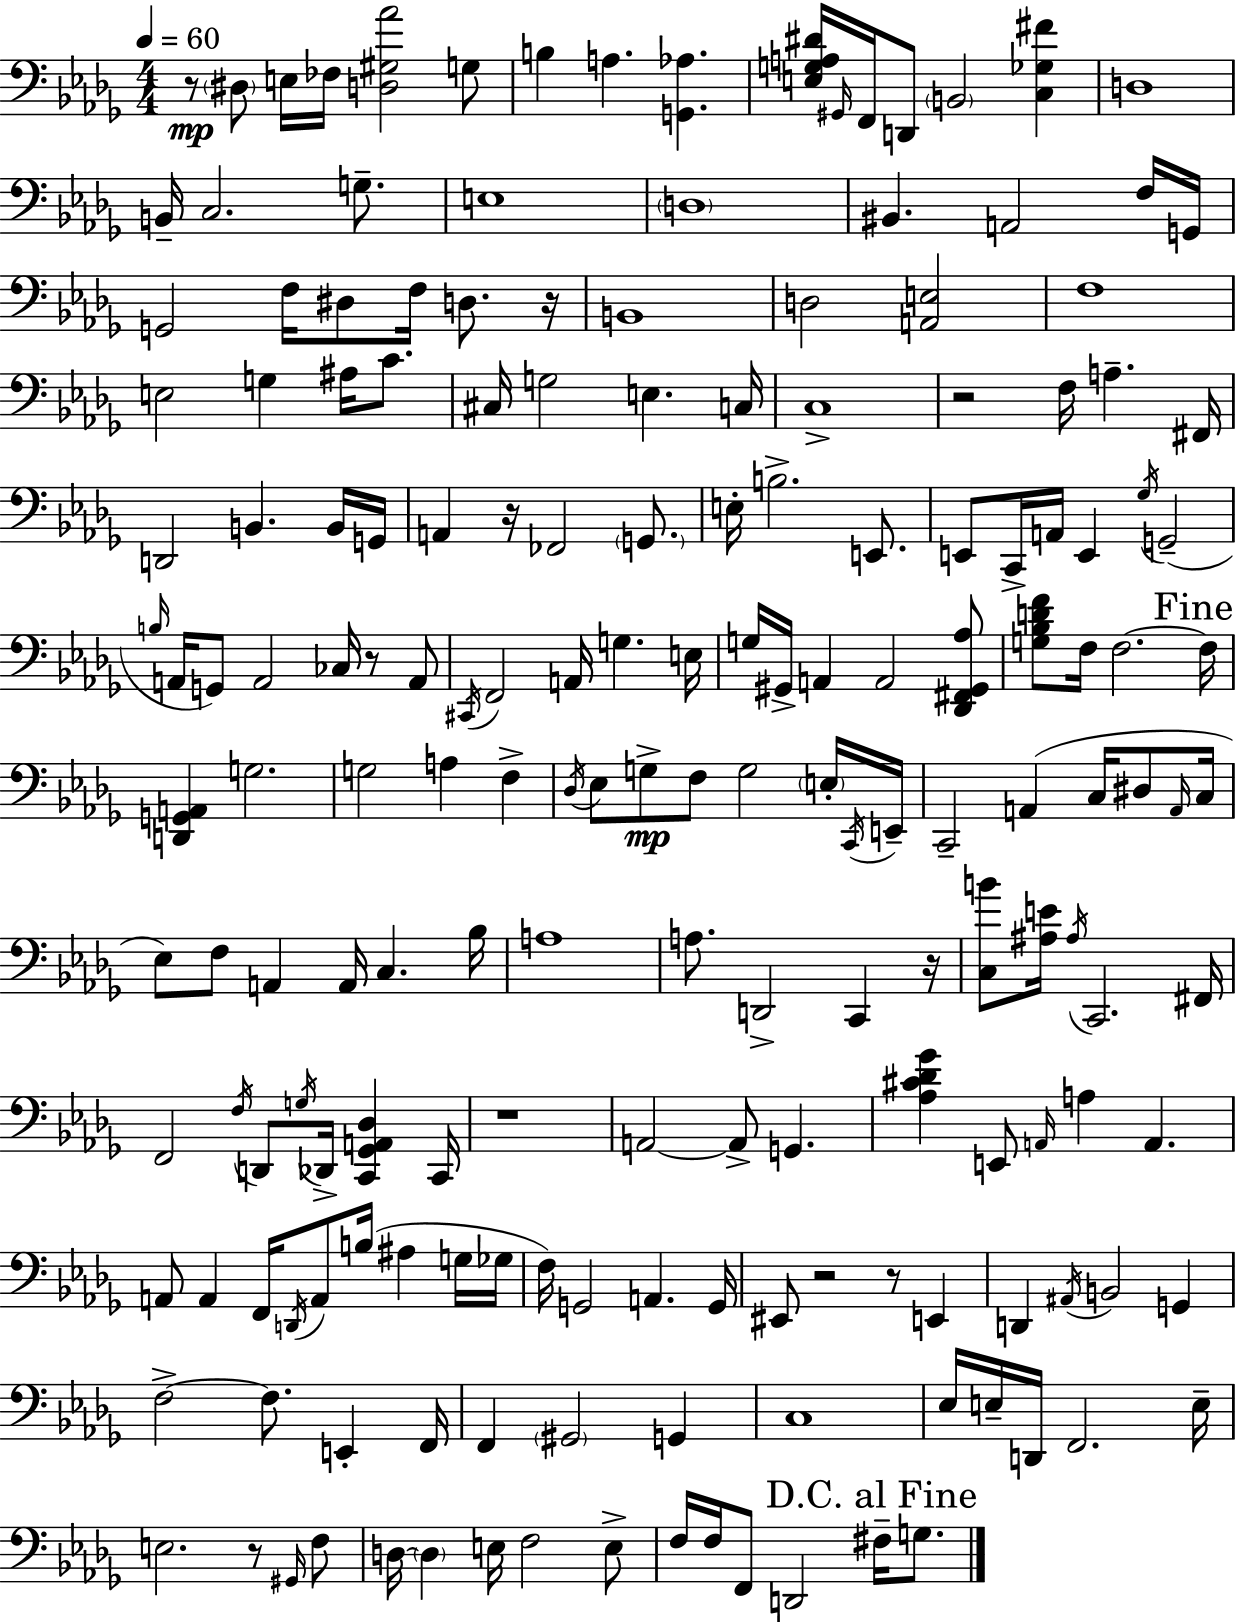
{
  \clef bass
  \numericTimeSignature
  \time 4/4
  \key bes \minor
  \tempo 4 = 60
  r8\mp \parenthesize dis8 e16 fes16 <d gis aes'>2 g8 | b4 a4. <g, aes>4. | <e g a dis'>16 \grace { gis,16 } f,16 d,8 \parenthesize b,2 <c ges fis'>4 | d1 | \break b,16-- c2. g8.-- | e1 | \parenthesize d1 | bis,4. a,2 f16 g,16 | \break g,2 f16 dis8 f16 d8. r16 | b,1 | d2 <a, e>2 | f1 | \break e2 g4 ais16 c'8. | cis16 g2 e4. c16 | c1-> | r2 f16 a4.-- fis,16 | \break d,2 b,4. b,16 g,16 | a,4 r16 fes,2 \parenthesize g,8. | e16-. b2.-> e,8. | e,8 c,16-> a,16 e,4 \acciaccatura { ges16 }( g,2-- | \break \grace { b16 } a,16 g,8) a,2 ces16 r8 a,8 | \acciaccatura { cis,16 } f,2 a,16 g4. e16 | g16 gis,16-> a,4 a,2 <des, fis, gis, aes>8 | <g bes d' f'>8 f16 f2.~ f16 | \break \once \override Score.RehearsalMark.break-visibility = #begin-of-line-invisible \once \override Score.RehearsalMark.self-alignment-X = #RIGHT \mark "Fine" <d, g, a,>4 g2. | g2 a4 f4-> | \acciaccatura { des16 } ees8 g8->\mp f8 g2 \parenthesize e16-. \acciaccatura { c,16 } e,16-- | c,2-- a,4( c16 dis8 \grace { a,16 } c16 | \break ees8) f8 a,4 a,16 c4. bes16 | a1 | a8. d,2-> c,4 r16 | <c b'>8 <ais e'>16 \acciaccatura { ais16 } c,2. fis,16 | \break f,2 \acciaccatura { f16 } d,8 \acciaccatura { g16 } des,16-> <c, ges, a, des>4 c,16 | r1 | a,2~ a,8-> g,4. | <aes cis' des' ges'>4 e,8 \grace { a,16 } a4 a,4. | \break a,8 a,4 f,16 \acciaccatura { d,16 } a,8 b16( ais4 g16 ges16 | f16) g,2 a,4. g,16 | eis,8 r2 r8 e,4 | d,4 \acciaccatura { ais,16 } b,2 g,4 | \break f2->~ f8. e,4-. f,16 | f,4 \parenthesize gis,2 g,4 | c1 | ees16 e16-- d,16 f,2. e16-- | \break e2. r8 \grace { gis,16 } f8 | d16~ \parenthesize d4 e16 f2 e8-> | f16 f16 f,8 d,2 fis16-- g8. | \once \override Score.RehearsalMark.break-visibility = #begin-of-line-invisible \once \override Score.RehearsalMark.self-alignment-X = #RIGHT \mark "D.C. al Fine" \bar "|."
}